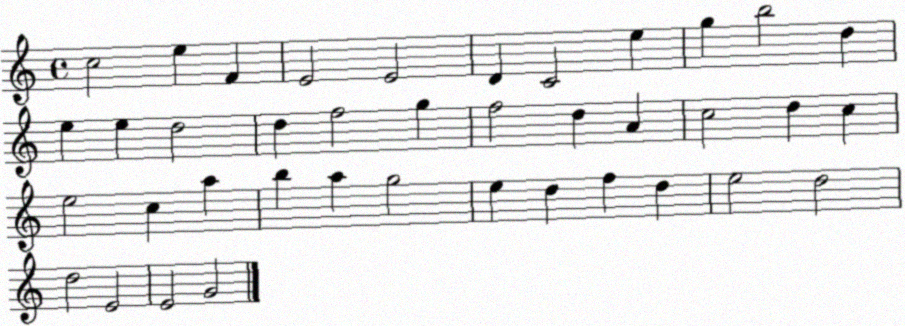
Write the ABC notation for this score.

X:1
T:
M:C
L:1/8
K:C
c4 e2 F2 | E4 E4 | D2 C4 e2 | g2 b4 d2 |
e2 e2 d4 | d2 f4 g2 | f4 d2 A2 | c4 d2 c2 |
e4 c2 a2 | b2 a2 g4 | e2 d2 f2 d2 | e4 d4 |
d4 E4 | E4 G4 |]